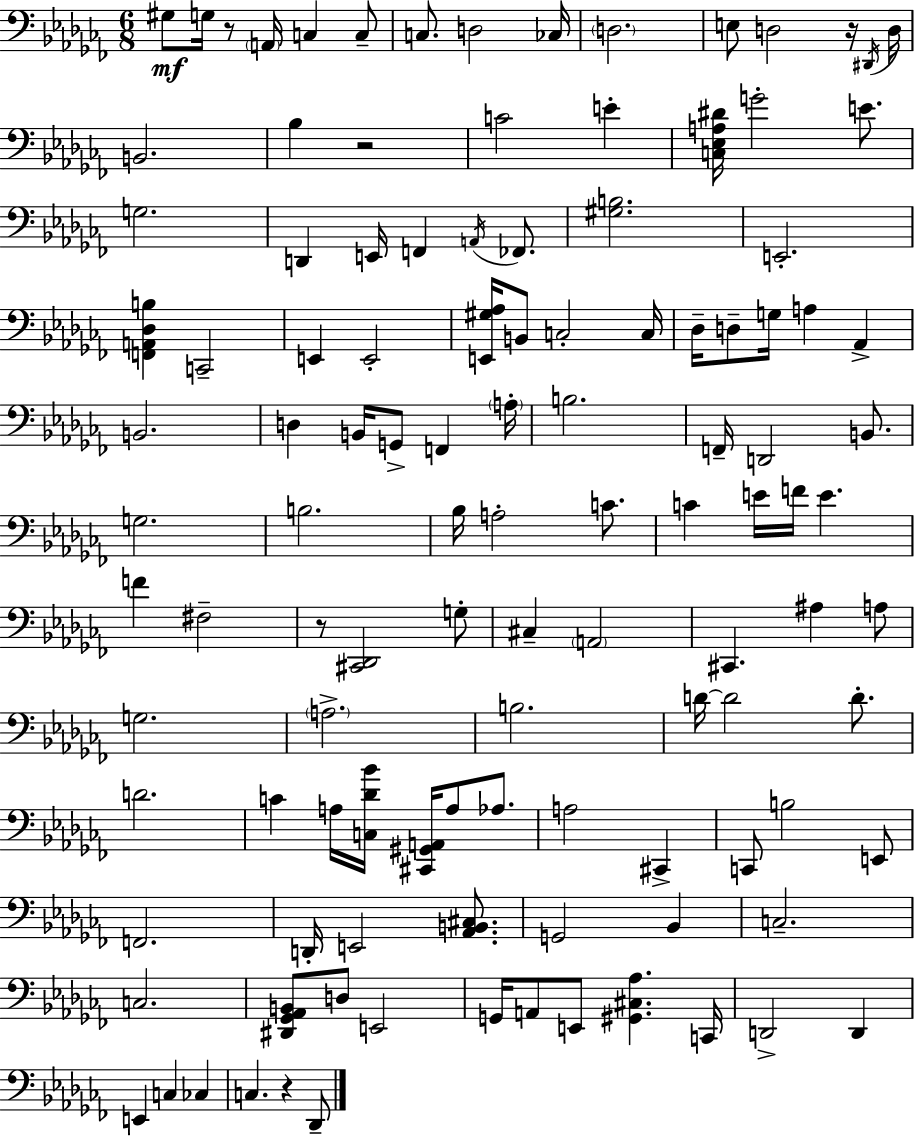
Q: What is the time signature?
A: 6/8